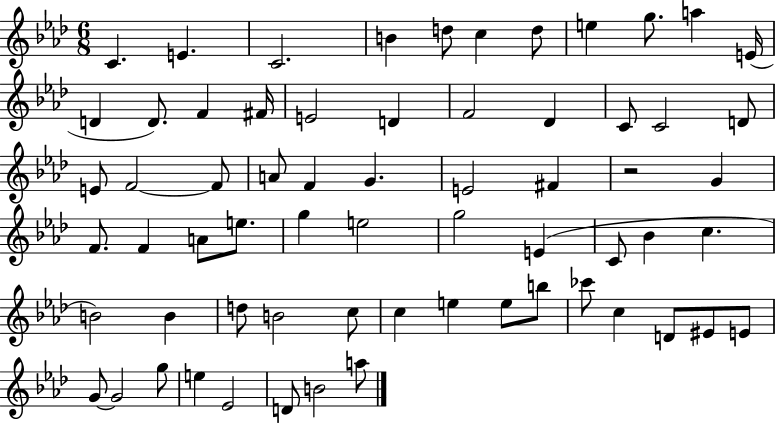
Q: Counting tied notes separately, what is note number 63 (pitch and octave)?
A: B4